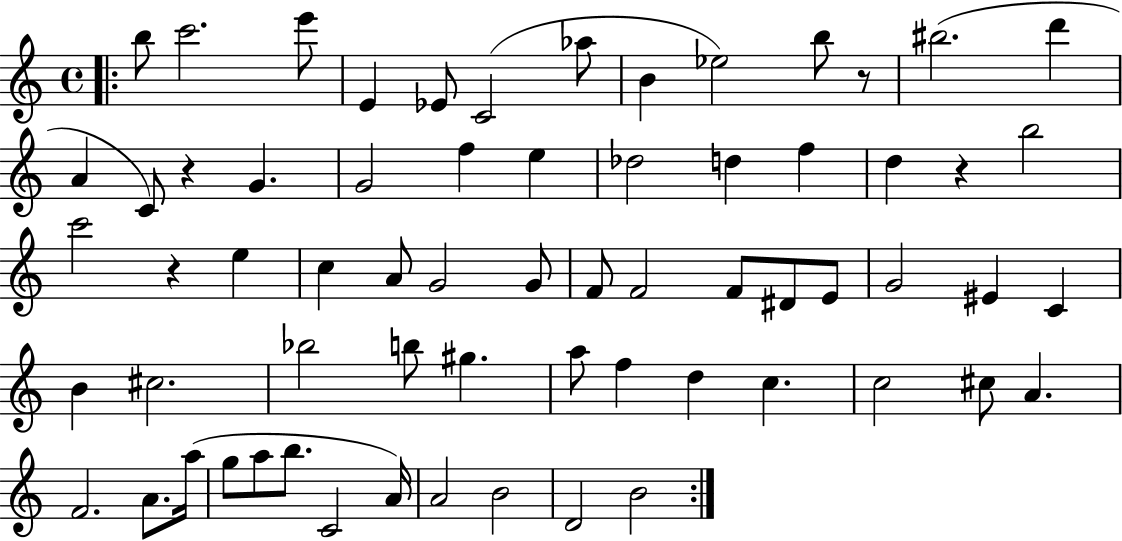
X:1
T:
M:C
L:1/8
K:C
|: b c'6 e' | E2 _E (C4 _a | B2 _e4) b z | (^b6 d'2 |
A2 C) z2 G3 | G4 f2 e2 | _d4 =d2 f2 | d2 z2 b4 |
c'4 z2 e2 | c2 A G4 G | F F4 F ^D E | G4 ^E2 C2 |
B2 ^c6 | _b4 =b ^g3 | a f2 d2 c3 | c4 ^c A3 |
F6 A3/2 (a/2 | g a b3/2 C4 A/2) | A4 B4 | D4 B4 :|